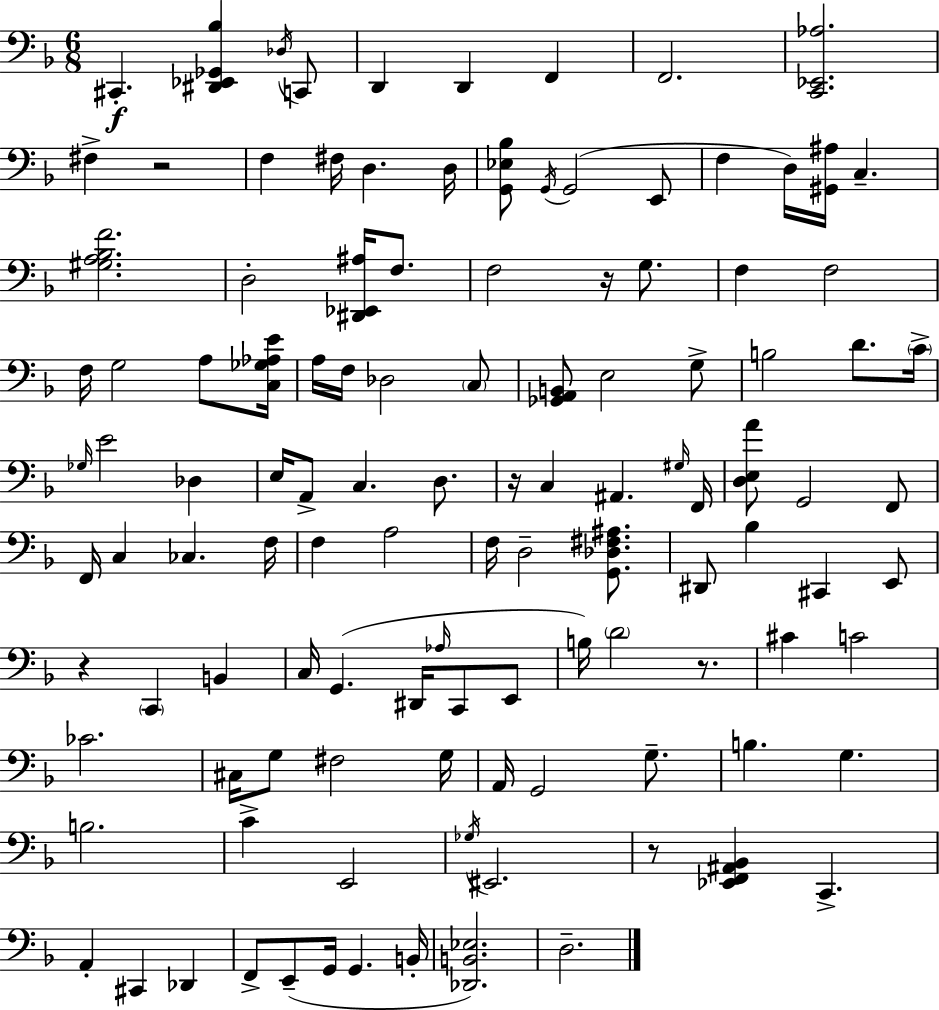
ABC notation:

X:1
T:
M:6/8
L:1/8
K:Dm clef=bass
!f!.^C,,3 [^D,,_E,,_G,,B,]2 {/_D,/2} =C,, | D,,2 D,,2 F,,2 | F,,6 | [C,,_E,,_A,]6 |
!accent!^F,2 z4 | F,2 ^F,/2 D,3 D,/2 | [G,,_E,B,] {/G,,/2} (G,,4 =E,, | F,2 D,/2) [^G,,^A,]/2 !tenuto!C,3 |
[^G,A,B,F]6 | .D,4 [^D,,_E,,^A,]/2 F,3/2 | F,4 z/2 G,3/2 | F,2 F,4 |
F,/2 G,4 A, [C,_G,_A,E]/2 | A,/2 F,/2 _D,4 C, | [_G,,A,,=B,,] E,4 !accent!=G, | =B,4 D3/2 !accent!C/2 |
{_G,/2} E4 _D,2 | E,/2 !accent!A,, C,3 D,3/2 | z/2 C,2 ^A,,3 {^G,/2} F,,/2 | [D,E,A] G,,4 F,, |
F,,/2 C,2 _C,3 F,/2 | F,2 A,4 | F,/2 !tenuto!D,4 [G,,_D,^F,^A,]3/2 | ^D,, B,2 ^C,,2 E,, |
z2 C,,2 =B,,2 | C,/2 (G,,3 ^D,,/2 {_A,/2} C,, E,, | =B,/2) D4 z3/2 | ^C2 =C4 |
_C6 | ^C,/2 G, ^F,4 G,/2 | A,,/2 G,,4 !tenuto!G,3/2 | =B,3 G,3 |
=B,6 | !accent!C2 E,,4 | {/_G,/2} ^E,,6 | z [_E,,F,,^A,,B,,]2 !accent!C,,3 |
.A,,2 ^C,,2 _D,,2 | !accent!F,, (!tenuto!E,, G,,/2 G,,3 .=B,,/2 | [_D,,=B,,_E,]6) | !tenuto!D,6 |]